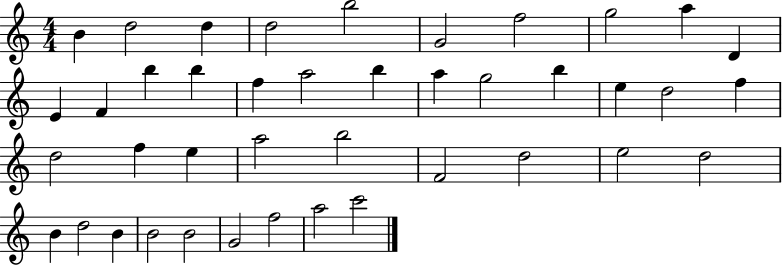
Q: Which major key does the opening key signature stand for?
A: C major